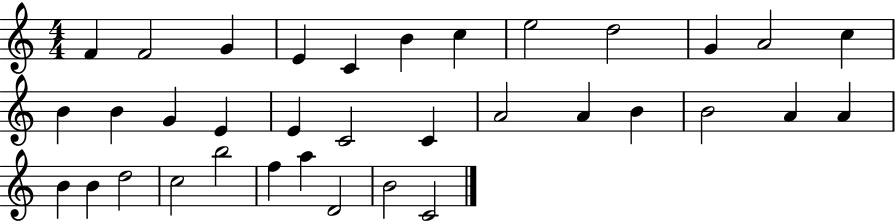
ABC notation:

X:1
T:
M:4/4
L:1/8
K:C
F2 F4 G2 | E2 C2 B2 c2 | e4 d4 | G2 A4 c2 |
B2 B2 G2 E2 | E2 C4 C2 | A4 A2 B2 | B4 A2 A2 |
B2 B2 d4 | c4 b4 | f2 a2 D4 | B4 C4 |]